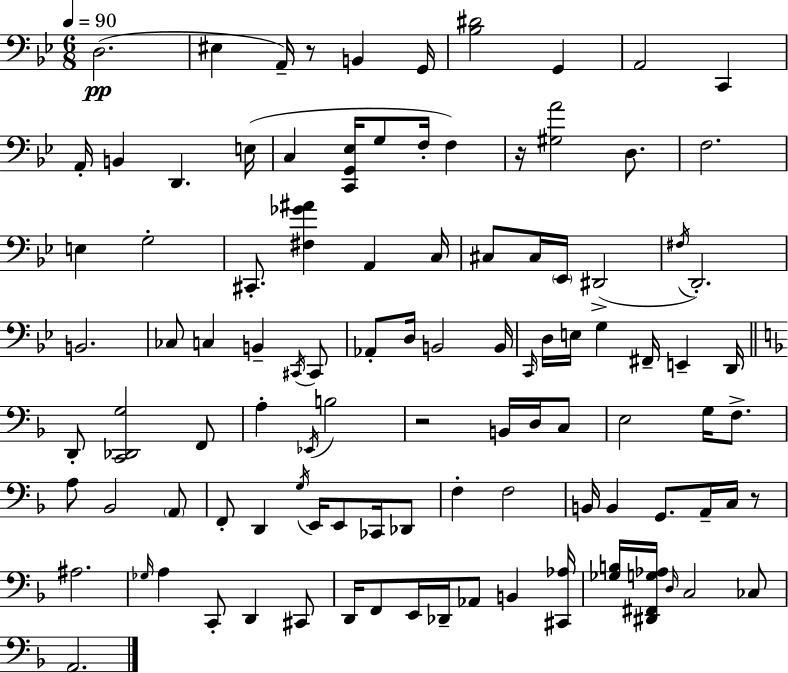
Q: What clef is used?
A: bass